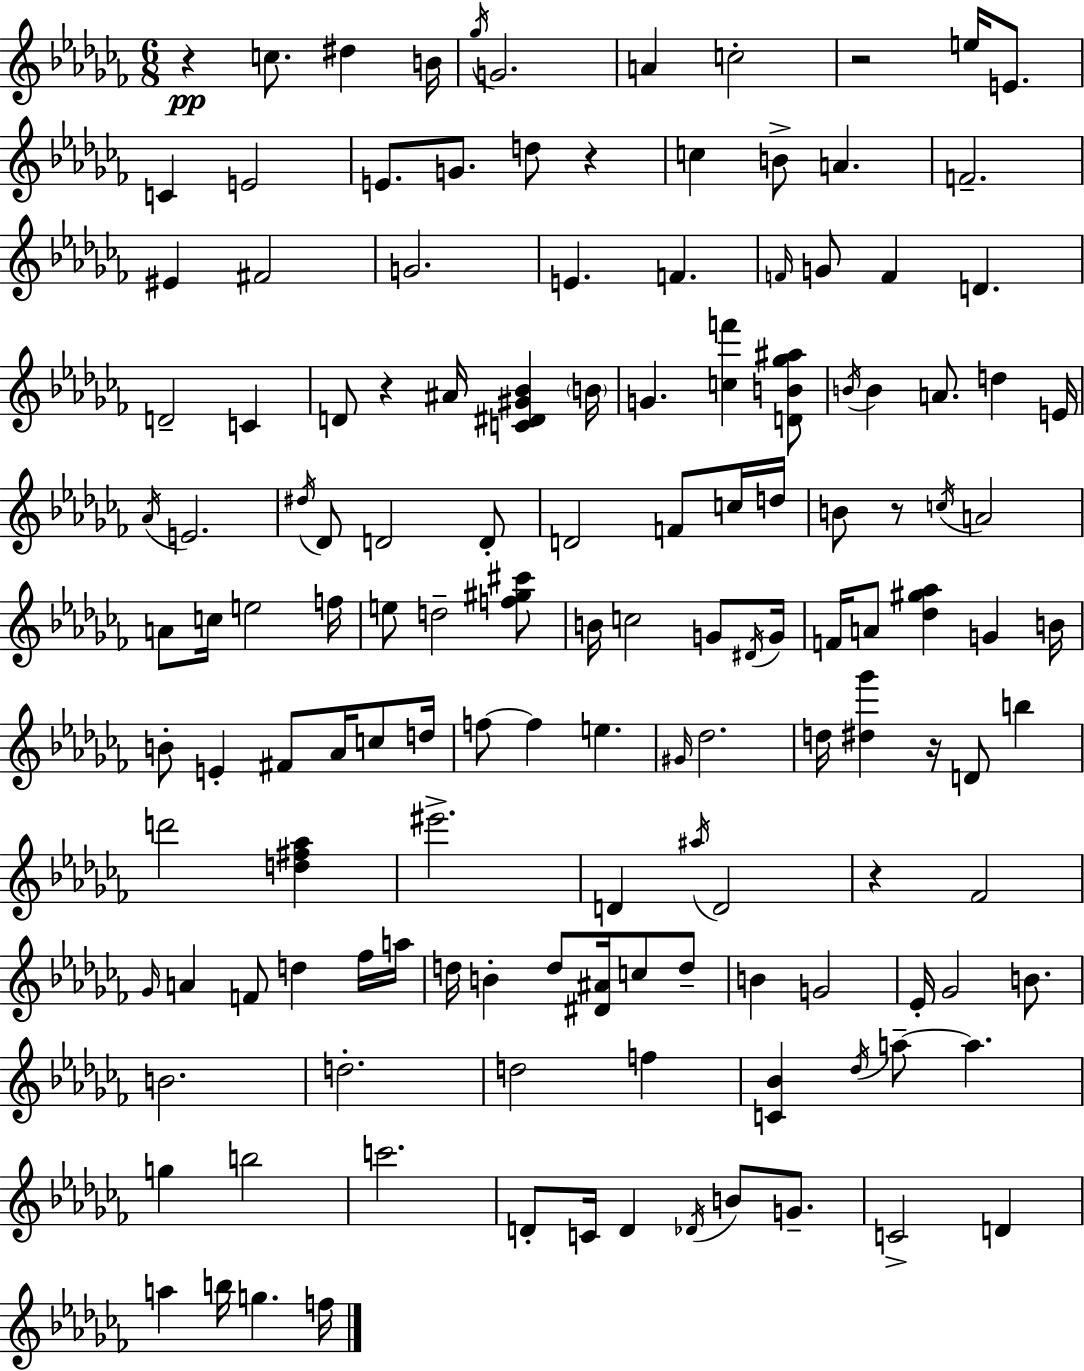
{
  \clef treble
  \numericTimeSignature
  \time 6/8
  \key aes \minor
  r4\pp c''8. dis''4 b'16 | \acciaccatura { ges''16 } g'2. | a'4 c''2-. | r2 e''16 e'8. | \break c'4 e'2 | e'8. g'8. d''8 r4 | c''4 b'8-> a'4. | f'2.-- | \break eis'4 fis'2 | g'2. | e'4. f'4. | \grace { f'16 } g'8 f'4 d'4. | \break d'2-- c'4 | d'8 r4 ais'16 <c' dis' gis' bes'>4 \parenthesize b'16 | g'4. <c'' f'''>4 <d' b' ges'' ais''>8 | \acciaccatura { b'16 } b'4 a'8. d''4 e'16 | \break \acciaccatura { aes'16 } e'2. | \acciaccatura { dis''16 } des'8 d'2 d'8-. | d'2 f'8 c''16 d''16 | b'8 r8 \acciaccatura { c''16 } a'2 | \break a'8 c''16 e''2 f''16 | e''8 d''2-- <f'' gis'' cis'''>8 | b'16 c''2 g'8 \acciaccatura { dis'16 } g'16 | f'16 a'8 <des'' gis'' aes''>4 g'4 b'16 | \break b'8-. e'4-. fis'8 aes'16 c''8 d''16 | f''8~ f''4 e''4. | \grace { gis'16 } des''2. | d''16 <dis'' ges'''>4 r16 d'8 b''4 | \break d'''2 <d'' fis'' aes''>4 | eis'''2.-> | d'4 \acciaccatura { ais''16 } d'2 | r4 fes'2 | \break \grace { ges'16 } a'4 f'8 d''4 fes''16 a''16 | d''16 b'4-. d''8 <dis' ais'>16 c''8 d''8-- | b'4 g'2 | ees'16-. ges'2 b'8. | \break b'2. | d''2.-. | d''2 f''4 | <c' bes'>4 \acciaccatura { des''16 } a''8--~ a''4. | \break g''4 b''2 | c'''2. | d'8-. c'16 d'4 \acciaccatura { des'16 } b'8 g'8.-- | c'2-> d'4 | \break a''4 b''16 g''4. f''16 | \bar "|."
}